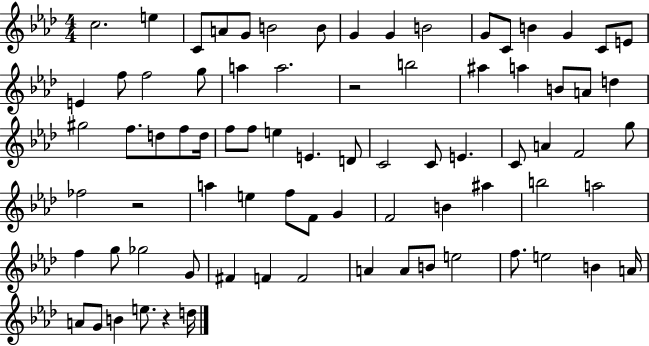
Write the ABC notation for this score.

X:1
T:
M:4/4
L:1/8
K:Ab
c6 =e2 | C =A G =B4 =B | G2 G2 =B4 | G C =B2 G2 C =E |
=E2 f f4 g | =a2 =a6 | z4 =b4 | ^a2 =a2 =B =A =d2 |
^g4 f3/2 =d f =d/2 | f f =e2 =E3 =D | C4 C =E3 | C =A2 F4 g |
_f4 z4 | =a2 =e2 f F G2 | F4 =B2 ^a2 | =b4 =a4 |
f2 g _g4 =G | ^F2 =F2 =F4 | =A2 =A =B =e4 | f3/2 =e4 =B2 =A/2 |
=A G =B2 =e3/2 z2 =d/2 |]